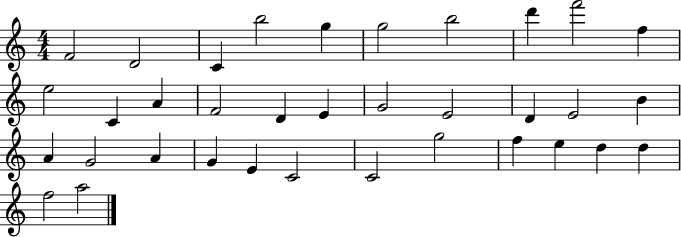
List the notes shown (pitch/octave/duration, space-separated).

F4/h D4/h C4/q B5/h G5/q G5/h B5/h D6/q F6/h F5/q E5/h C4/q A4/q F4/h D4/q E4/q G4/h E4/h D4/q E4/h B4/q A4/q G4/h A4/q G4/q E4/q C4/h C4/h G5/h F5/q E5/q D5/q D5/q F5/h A5/h